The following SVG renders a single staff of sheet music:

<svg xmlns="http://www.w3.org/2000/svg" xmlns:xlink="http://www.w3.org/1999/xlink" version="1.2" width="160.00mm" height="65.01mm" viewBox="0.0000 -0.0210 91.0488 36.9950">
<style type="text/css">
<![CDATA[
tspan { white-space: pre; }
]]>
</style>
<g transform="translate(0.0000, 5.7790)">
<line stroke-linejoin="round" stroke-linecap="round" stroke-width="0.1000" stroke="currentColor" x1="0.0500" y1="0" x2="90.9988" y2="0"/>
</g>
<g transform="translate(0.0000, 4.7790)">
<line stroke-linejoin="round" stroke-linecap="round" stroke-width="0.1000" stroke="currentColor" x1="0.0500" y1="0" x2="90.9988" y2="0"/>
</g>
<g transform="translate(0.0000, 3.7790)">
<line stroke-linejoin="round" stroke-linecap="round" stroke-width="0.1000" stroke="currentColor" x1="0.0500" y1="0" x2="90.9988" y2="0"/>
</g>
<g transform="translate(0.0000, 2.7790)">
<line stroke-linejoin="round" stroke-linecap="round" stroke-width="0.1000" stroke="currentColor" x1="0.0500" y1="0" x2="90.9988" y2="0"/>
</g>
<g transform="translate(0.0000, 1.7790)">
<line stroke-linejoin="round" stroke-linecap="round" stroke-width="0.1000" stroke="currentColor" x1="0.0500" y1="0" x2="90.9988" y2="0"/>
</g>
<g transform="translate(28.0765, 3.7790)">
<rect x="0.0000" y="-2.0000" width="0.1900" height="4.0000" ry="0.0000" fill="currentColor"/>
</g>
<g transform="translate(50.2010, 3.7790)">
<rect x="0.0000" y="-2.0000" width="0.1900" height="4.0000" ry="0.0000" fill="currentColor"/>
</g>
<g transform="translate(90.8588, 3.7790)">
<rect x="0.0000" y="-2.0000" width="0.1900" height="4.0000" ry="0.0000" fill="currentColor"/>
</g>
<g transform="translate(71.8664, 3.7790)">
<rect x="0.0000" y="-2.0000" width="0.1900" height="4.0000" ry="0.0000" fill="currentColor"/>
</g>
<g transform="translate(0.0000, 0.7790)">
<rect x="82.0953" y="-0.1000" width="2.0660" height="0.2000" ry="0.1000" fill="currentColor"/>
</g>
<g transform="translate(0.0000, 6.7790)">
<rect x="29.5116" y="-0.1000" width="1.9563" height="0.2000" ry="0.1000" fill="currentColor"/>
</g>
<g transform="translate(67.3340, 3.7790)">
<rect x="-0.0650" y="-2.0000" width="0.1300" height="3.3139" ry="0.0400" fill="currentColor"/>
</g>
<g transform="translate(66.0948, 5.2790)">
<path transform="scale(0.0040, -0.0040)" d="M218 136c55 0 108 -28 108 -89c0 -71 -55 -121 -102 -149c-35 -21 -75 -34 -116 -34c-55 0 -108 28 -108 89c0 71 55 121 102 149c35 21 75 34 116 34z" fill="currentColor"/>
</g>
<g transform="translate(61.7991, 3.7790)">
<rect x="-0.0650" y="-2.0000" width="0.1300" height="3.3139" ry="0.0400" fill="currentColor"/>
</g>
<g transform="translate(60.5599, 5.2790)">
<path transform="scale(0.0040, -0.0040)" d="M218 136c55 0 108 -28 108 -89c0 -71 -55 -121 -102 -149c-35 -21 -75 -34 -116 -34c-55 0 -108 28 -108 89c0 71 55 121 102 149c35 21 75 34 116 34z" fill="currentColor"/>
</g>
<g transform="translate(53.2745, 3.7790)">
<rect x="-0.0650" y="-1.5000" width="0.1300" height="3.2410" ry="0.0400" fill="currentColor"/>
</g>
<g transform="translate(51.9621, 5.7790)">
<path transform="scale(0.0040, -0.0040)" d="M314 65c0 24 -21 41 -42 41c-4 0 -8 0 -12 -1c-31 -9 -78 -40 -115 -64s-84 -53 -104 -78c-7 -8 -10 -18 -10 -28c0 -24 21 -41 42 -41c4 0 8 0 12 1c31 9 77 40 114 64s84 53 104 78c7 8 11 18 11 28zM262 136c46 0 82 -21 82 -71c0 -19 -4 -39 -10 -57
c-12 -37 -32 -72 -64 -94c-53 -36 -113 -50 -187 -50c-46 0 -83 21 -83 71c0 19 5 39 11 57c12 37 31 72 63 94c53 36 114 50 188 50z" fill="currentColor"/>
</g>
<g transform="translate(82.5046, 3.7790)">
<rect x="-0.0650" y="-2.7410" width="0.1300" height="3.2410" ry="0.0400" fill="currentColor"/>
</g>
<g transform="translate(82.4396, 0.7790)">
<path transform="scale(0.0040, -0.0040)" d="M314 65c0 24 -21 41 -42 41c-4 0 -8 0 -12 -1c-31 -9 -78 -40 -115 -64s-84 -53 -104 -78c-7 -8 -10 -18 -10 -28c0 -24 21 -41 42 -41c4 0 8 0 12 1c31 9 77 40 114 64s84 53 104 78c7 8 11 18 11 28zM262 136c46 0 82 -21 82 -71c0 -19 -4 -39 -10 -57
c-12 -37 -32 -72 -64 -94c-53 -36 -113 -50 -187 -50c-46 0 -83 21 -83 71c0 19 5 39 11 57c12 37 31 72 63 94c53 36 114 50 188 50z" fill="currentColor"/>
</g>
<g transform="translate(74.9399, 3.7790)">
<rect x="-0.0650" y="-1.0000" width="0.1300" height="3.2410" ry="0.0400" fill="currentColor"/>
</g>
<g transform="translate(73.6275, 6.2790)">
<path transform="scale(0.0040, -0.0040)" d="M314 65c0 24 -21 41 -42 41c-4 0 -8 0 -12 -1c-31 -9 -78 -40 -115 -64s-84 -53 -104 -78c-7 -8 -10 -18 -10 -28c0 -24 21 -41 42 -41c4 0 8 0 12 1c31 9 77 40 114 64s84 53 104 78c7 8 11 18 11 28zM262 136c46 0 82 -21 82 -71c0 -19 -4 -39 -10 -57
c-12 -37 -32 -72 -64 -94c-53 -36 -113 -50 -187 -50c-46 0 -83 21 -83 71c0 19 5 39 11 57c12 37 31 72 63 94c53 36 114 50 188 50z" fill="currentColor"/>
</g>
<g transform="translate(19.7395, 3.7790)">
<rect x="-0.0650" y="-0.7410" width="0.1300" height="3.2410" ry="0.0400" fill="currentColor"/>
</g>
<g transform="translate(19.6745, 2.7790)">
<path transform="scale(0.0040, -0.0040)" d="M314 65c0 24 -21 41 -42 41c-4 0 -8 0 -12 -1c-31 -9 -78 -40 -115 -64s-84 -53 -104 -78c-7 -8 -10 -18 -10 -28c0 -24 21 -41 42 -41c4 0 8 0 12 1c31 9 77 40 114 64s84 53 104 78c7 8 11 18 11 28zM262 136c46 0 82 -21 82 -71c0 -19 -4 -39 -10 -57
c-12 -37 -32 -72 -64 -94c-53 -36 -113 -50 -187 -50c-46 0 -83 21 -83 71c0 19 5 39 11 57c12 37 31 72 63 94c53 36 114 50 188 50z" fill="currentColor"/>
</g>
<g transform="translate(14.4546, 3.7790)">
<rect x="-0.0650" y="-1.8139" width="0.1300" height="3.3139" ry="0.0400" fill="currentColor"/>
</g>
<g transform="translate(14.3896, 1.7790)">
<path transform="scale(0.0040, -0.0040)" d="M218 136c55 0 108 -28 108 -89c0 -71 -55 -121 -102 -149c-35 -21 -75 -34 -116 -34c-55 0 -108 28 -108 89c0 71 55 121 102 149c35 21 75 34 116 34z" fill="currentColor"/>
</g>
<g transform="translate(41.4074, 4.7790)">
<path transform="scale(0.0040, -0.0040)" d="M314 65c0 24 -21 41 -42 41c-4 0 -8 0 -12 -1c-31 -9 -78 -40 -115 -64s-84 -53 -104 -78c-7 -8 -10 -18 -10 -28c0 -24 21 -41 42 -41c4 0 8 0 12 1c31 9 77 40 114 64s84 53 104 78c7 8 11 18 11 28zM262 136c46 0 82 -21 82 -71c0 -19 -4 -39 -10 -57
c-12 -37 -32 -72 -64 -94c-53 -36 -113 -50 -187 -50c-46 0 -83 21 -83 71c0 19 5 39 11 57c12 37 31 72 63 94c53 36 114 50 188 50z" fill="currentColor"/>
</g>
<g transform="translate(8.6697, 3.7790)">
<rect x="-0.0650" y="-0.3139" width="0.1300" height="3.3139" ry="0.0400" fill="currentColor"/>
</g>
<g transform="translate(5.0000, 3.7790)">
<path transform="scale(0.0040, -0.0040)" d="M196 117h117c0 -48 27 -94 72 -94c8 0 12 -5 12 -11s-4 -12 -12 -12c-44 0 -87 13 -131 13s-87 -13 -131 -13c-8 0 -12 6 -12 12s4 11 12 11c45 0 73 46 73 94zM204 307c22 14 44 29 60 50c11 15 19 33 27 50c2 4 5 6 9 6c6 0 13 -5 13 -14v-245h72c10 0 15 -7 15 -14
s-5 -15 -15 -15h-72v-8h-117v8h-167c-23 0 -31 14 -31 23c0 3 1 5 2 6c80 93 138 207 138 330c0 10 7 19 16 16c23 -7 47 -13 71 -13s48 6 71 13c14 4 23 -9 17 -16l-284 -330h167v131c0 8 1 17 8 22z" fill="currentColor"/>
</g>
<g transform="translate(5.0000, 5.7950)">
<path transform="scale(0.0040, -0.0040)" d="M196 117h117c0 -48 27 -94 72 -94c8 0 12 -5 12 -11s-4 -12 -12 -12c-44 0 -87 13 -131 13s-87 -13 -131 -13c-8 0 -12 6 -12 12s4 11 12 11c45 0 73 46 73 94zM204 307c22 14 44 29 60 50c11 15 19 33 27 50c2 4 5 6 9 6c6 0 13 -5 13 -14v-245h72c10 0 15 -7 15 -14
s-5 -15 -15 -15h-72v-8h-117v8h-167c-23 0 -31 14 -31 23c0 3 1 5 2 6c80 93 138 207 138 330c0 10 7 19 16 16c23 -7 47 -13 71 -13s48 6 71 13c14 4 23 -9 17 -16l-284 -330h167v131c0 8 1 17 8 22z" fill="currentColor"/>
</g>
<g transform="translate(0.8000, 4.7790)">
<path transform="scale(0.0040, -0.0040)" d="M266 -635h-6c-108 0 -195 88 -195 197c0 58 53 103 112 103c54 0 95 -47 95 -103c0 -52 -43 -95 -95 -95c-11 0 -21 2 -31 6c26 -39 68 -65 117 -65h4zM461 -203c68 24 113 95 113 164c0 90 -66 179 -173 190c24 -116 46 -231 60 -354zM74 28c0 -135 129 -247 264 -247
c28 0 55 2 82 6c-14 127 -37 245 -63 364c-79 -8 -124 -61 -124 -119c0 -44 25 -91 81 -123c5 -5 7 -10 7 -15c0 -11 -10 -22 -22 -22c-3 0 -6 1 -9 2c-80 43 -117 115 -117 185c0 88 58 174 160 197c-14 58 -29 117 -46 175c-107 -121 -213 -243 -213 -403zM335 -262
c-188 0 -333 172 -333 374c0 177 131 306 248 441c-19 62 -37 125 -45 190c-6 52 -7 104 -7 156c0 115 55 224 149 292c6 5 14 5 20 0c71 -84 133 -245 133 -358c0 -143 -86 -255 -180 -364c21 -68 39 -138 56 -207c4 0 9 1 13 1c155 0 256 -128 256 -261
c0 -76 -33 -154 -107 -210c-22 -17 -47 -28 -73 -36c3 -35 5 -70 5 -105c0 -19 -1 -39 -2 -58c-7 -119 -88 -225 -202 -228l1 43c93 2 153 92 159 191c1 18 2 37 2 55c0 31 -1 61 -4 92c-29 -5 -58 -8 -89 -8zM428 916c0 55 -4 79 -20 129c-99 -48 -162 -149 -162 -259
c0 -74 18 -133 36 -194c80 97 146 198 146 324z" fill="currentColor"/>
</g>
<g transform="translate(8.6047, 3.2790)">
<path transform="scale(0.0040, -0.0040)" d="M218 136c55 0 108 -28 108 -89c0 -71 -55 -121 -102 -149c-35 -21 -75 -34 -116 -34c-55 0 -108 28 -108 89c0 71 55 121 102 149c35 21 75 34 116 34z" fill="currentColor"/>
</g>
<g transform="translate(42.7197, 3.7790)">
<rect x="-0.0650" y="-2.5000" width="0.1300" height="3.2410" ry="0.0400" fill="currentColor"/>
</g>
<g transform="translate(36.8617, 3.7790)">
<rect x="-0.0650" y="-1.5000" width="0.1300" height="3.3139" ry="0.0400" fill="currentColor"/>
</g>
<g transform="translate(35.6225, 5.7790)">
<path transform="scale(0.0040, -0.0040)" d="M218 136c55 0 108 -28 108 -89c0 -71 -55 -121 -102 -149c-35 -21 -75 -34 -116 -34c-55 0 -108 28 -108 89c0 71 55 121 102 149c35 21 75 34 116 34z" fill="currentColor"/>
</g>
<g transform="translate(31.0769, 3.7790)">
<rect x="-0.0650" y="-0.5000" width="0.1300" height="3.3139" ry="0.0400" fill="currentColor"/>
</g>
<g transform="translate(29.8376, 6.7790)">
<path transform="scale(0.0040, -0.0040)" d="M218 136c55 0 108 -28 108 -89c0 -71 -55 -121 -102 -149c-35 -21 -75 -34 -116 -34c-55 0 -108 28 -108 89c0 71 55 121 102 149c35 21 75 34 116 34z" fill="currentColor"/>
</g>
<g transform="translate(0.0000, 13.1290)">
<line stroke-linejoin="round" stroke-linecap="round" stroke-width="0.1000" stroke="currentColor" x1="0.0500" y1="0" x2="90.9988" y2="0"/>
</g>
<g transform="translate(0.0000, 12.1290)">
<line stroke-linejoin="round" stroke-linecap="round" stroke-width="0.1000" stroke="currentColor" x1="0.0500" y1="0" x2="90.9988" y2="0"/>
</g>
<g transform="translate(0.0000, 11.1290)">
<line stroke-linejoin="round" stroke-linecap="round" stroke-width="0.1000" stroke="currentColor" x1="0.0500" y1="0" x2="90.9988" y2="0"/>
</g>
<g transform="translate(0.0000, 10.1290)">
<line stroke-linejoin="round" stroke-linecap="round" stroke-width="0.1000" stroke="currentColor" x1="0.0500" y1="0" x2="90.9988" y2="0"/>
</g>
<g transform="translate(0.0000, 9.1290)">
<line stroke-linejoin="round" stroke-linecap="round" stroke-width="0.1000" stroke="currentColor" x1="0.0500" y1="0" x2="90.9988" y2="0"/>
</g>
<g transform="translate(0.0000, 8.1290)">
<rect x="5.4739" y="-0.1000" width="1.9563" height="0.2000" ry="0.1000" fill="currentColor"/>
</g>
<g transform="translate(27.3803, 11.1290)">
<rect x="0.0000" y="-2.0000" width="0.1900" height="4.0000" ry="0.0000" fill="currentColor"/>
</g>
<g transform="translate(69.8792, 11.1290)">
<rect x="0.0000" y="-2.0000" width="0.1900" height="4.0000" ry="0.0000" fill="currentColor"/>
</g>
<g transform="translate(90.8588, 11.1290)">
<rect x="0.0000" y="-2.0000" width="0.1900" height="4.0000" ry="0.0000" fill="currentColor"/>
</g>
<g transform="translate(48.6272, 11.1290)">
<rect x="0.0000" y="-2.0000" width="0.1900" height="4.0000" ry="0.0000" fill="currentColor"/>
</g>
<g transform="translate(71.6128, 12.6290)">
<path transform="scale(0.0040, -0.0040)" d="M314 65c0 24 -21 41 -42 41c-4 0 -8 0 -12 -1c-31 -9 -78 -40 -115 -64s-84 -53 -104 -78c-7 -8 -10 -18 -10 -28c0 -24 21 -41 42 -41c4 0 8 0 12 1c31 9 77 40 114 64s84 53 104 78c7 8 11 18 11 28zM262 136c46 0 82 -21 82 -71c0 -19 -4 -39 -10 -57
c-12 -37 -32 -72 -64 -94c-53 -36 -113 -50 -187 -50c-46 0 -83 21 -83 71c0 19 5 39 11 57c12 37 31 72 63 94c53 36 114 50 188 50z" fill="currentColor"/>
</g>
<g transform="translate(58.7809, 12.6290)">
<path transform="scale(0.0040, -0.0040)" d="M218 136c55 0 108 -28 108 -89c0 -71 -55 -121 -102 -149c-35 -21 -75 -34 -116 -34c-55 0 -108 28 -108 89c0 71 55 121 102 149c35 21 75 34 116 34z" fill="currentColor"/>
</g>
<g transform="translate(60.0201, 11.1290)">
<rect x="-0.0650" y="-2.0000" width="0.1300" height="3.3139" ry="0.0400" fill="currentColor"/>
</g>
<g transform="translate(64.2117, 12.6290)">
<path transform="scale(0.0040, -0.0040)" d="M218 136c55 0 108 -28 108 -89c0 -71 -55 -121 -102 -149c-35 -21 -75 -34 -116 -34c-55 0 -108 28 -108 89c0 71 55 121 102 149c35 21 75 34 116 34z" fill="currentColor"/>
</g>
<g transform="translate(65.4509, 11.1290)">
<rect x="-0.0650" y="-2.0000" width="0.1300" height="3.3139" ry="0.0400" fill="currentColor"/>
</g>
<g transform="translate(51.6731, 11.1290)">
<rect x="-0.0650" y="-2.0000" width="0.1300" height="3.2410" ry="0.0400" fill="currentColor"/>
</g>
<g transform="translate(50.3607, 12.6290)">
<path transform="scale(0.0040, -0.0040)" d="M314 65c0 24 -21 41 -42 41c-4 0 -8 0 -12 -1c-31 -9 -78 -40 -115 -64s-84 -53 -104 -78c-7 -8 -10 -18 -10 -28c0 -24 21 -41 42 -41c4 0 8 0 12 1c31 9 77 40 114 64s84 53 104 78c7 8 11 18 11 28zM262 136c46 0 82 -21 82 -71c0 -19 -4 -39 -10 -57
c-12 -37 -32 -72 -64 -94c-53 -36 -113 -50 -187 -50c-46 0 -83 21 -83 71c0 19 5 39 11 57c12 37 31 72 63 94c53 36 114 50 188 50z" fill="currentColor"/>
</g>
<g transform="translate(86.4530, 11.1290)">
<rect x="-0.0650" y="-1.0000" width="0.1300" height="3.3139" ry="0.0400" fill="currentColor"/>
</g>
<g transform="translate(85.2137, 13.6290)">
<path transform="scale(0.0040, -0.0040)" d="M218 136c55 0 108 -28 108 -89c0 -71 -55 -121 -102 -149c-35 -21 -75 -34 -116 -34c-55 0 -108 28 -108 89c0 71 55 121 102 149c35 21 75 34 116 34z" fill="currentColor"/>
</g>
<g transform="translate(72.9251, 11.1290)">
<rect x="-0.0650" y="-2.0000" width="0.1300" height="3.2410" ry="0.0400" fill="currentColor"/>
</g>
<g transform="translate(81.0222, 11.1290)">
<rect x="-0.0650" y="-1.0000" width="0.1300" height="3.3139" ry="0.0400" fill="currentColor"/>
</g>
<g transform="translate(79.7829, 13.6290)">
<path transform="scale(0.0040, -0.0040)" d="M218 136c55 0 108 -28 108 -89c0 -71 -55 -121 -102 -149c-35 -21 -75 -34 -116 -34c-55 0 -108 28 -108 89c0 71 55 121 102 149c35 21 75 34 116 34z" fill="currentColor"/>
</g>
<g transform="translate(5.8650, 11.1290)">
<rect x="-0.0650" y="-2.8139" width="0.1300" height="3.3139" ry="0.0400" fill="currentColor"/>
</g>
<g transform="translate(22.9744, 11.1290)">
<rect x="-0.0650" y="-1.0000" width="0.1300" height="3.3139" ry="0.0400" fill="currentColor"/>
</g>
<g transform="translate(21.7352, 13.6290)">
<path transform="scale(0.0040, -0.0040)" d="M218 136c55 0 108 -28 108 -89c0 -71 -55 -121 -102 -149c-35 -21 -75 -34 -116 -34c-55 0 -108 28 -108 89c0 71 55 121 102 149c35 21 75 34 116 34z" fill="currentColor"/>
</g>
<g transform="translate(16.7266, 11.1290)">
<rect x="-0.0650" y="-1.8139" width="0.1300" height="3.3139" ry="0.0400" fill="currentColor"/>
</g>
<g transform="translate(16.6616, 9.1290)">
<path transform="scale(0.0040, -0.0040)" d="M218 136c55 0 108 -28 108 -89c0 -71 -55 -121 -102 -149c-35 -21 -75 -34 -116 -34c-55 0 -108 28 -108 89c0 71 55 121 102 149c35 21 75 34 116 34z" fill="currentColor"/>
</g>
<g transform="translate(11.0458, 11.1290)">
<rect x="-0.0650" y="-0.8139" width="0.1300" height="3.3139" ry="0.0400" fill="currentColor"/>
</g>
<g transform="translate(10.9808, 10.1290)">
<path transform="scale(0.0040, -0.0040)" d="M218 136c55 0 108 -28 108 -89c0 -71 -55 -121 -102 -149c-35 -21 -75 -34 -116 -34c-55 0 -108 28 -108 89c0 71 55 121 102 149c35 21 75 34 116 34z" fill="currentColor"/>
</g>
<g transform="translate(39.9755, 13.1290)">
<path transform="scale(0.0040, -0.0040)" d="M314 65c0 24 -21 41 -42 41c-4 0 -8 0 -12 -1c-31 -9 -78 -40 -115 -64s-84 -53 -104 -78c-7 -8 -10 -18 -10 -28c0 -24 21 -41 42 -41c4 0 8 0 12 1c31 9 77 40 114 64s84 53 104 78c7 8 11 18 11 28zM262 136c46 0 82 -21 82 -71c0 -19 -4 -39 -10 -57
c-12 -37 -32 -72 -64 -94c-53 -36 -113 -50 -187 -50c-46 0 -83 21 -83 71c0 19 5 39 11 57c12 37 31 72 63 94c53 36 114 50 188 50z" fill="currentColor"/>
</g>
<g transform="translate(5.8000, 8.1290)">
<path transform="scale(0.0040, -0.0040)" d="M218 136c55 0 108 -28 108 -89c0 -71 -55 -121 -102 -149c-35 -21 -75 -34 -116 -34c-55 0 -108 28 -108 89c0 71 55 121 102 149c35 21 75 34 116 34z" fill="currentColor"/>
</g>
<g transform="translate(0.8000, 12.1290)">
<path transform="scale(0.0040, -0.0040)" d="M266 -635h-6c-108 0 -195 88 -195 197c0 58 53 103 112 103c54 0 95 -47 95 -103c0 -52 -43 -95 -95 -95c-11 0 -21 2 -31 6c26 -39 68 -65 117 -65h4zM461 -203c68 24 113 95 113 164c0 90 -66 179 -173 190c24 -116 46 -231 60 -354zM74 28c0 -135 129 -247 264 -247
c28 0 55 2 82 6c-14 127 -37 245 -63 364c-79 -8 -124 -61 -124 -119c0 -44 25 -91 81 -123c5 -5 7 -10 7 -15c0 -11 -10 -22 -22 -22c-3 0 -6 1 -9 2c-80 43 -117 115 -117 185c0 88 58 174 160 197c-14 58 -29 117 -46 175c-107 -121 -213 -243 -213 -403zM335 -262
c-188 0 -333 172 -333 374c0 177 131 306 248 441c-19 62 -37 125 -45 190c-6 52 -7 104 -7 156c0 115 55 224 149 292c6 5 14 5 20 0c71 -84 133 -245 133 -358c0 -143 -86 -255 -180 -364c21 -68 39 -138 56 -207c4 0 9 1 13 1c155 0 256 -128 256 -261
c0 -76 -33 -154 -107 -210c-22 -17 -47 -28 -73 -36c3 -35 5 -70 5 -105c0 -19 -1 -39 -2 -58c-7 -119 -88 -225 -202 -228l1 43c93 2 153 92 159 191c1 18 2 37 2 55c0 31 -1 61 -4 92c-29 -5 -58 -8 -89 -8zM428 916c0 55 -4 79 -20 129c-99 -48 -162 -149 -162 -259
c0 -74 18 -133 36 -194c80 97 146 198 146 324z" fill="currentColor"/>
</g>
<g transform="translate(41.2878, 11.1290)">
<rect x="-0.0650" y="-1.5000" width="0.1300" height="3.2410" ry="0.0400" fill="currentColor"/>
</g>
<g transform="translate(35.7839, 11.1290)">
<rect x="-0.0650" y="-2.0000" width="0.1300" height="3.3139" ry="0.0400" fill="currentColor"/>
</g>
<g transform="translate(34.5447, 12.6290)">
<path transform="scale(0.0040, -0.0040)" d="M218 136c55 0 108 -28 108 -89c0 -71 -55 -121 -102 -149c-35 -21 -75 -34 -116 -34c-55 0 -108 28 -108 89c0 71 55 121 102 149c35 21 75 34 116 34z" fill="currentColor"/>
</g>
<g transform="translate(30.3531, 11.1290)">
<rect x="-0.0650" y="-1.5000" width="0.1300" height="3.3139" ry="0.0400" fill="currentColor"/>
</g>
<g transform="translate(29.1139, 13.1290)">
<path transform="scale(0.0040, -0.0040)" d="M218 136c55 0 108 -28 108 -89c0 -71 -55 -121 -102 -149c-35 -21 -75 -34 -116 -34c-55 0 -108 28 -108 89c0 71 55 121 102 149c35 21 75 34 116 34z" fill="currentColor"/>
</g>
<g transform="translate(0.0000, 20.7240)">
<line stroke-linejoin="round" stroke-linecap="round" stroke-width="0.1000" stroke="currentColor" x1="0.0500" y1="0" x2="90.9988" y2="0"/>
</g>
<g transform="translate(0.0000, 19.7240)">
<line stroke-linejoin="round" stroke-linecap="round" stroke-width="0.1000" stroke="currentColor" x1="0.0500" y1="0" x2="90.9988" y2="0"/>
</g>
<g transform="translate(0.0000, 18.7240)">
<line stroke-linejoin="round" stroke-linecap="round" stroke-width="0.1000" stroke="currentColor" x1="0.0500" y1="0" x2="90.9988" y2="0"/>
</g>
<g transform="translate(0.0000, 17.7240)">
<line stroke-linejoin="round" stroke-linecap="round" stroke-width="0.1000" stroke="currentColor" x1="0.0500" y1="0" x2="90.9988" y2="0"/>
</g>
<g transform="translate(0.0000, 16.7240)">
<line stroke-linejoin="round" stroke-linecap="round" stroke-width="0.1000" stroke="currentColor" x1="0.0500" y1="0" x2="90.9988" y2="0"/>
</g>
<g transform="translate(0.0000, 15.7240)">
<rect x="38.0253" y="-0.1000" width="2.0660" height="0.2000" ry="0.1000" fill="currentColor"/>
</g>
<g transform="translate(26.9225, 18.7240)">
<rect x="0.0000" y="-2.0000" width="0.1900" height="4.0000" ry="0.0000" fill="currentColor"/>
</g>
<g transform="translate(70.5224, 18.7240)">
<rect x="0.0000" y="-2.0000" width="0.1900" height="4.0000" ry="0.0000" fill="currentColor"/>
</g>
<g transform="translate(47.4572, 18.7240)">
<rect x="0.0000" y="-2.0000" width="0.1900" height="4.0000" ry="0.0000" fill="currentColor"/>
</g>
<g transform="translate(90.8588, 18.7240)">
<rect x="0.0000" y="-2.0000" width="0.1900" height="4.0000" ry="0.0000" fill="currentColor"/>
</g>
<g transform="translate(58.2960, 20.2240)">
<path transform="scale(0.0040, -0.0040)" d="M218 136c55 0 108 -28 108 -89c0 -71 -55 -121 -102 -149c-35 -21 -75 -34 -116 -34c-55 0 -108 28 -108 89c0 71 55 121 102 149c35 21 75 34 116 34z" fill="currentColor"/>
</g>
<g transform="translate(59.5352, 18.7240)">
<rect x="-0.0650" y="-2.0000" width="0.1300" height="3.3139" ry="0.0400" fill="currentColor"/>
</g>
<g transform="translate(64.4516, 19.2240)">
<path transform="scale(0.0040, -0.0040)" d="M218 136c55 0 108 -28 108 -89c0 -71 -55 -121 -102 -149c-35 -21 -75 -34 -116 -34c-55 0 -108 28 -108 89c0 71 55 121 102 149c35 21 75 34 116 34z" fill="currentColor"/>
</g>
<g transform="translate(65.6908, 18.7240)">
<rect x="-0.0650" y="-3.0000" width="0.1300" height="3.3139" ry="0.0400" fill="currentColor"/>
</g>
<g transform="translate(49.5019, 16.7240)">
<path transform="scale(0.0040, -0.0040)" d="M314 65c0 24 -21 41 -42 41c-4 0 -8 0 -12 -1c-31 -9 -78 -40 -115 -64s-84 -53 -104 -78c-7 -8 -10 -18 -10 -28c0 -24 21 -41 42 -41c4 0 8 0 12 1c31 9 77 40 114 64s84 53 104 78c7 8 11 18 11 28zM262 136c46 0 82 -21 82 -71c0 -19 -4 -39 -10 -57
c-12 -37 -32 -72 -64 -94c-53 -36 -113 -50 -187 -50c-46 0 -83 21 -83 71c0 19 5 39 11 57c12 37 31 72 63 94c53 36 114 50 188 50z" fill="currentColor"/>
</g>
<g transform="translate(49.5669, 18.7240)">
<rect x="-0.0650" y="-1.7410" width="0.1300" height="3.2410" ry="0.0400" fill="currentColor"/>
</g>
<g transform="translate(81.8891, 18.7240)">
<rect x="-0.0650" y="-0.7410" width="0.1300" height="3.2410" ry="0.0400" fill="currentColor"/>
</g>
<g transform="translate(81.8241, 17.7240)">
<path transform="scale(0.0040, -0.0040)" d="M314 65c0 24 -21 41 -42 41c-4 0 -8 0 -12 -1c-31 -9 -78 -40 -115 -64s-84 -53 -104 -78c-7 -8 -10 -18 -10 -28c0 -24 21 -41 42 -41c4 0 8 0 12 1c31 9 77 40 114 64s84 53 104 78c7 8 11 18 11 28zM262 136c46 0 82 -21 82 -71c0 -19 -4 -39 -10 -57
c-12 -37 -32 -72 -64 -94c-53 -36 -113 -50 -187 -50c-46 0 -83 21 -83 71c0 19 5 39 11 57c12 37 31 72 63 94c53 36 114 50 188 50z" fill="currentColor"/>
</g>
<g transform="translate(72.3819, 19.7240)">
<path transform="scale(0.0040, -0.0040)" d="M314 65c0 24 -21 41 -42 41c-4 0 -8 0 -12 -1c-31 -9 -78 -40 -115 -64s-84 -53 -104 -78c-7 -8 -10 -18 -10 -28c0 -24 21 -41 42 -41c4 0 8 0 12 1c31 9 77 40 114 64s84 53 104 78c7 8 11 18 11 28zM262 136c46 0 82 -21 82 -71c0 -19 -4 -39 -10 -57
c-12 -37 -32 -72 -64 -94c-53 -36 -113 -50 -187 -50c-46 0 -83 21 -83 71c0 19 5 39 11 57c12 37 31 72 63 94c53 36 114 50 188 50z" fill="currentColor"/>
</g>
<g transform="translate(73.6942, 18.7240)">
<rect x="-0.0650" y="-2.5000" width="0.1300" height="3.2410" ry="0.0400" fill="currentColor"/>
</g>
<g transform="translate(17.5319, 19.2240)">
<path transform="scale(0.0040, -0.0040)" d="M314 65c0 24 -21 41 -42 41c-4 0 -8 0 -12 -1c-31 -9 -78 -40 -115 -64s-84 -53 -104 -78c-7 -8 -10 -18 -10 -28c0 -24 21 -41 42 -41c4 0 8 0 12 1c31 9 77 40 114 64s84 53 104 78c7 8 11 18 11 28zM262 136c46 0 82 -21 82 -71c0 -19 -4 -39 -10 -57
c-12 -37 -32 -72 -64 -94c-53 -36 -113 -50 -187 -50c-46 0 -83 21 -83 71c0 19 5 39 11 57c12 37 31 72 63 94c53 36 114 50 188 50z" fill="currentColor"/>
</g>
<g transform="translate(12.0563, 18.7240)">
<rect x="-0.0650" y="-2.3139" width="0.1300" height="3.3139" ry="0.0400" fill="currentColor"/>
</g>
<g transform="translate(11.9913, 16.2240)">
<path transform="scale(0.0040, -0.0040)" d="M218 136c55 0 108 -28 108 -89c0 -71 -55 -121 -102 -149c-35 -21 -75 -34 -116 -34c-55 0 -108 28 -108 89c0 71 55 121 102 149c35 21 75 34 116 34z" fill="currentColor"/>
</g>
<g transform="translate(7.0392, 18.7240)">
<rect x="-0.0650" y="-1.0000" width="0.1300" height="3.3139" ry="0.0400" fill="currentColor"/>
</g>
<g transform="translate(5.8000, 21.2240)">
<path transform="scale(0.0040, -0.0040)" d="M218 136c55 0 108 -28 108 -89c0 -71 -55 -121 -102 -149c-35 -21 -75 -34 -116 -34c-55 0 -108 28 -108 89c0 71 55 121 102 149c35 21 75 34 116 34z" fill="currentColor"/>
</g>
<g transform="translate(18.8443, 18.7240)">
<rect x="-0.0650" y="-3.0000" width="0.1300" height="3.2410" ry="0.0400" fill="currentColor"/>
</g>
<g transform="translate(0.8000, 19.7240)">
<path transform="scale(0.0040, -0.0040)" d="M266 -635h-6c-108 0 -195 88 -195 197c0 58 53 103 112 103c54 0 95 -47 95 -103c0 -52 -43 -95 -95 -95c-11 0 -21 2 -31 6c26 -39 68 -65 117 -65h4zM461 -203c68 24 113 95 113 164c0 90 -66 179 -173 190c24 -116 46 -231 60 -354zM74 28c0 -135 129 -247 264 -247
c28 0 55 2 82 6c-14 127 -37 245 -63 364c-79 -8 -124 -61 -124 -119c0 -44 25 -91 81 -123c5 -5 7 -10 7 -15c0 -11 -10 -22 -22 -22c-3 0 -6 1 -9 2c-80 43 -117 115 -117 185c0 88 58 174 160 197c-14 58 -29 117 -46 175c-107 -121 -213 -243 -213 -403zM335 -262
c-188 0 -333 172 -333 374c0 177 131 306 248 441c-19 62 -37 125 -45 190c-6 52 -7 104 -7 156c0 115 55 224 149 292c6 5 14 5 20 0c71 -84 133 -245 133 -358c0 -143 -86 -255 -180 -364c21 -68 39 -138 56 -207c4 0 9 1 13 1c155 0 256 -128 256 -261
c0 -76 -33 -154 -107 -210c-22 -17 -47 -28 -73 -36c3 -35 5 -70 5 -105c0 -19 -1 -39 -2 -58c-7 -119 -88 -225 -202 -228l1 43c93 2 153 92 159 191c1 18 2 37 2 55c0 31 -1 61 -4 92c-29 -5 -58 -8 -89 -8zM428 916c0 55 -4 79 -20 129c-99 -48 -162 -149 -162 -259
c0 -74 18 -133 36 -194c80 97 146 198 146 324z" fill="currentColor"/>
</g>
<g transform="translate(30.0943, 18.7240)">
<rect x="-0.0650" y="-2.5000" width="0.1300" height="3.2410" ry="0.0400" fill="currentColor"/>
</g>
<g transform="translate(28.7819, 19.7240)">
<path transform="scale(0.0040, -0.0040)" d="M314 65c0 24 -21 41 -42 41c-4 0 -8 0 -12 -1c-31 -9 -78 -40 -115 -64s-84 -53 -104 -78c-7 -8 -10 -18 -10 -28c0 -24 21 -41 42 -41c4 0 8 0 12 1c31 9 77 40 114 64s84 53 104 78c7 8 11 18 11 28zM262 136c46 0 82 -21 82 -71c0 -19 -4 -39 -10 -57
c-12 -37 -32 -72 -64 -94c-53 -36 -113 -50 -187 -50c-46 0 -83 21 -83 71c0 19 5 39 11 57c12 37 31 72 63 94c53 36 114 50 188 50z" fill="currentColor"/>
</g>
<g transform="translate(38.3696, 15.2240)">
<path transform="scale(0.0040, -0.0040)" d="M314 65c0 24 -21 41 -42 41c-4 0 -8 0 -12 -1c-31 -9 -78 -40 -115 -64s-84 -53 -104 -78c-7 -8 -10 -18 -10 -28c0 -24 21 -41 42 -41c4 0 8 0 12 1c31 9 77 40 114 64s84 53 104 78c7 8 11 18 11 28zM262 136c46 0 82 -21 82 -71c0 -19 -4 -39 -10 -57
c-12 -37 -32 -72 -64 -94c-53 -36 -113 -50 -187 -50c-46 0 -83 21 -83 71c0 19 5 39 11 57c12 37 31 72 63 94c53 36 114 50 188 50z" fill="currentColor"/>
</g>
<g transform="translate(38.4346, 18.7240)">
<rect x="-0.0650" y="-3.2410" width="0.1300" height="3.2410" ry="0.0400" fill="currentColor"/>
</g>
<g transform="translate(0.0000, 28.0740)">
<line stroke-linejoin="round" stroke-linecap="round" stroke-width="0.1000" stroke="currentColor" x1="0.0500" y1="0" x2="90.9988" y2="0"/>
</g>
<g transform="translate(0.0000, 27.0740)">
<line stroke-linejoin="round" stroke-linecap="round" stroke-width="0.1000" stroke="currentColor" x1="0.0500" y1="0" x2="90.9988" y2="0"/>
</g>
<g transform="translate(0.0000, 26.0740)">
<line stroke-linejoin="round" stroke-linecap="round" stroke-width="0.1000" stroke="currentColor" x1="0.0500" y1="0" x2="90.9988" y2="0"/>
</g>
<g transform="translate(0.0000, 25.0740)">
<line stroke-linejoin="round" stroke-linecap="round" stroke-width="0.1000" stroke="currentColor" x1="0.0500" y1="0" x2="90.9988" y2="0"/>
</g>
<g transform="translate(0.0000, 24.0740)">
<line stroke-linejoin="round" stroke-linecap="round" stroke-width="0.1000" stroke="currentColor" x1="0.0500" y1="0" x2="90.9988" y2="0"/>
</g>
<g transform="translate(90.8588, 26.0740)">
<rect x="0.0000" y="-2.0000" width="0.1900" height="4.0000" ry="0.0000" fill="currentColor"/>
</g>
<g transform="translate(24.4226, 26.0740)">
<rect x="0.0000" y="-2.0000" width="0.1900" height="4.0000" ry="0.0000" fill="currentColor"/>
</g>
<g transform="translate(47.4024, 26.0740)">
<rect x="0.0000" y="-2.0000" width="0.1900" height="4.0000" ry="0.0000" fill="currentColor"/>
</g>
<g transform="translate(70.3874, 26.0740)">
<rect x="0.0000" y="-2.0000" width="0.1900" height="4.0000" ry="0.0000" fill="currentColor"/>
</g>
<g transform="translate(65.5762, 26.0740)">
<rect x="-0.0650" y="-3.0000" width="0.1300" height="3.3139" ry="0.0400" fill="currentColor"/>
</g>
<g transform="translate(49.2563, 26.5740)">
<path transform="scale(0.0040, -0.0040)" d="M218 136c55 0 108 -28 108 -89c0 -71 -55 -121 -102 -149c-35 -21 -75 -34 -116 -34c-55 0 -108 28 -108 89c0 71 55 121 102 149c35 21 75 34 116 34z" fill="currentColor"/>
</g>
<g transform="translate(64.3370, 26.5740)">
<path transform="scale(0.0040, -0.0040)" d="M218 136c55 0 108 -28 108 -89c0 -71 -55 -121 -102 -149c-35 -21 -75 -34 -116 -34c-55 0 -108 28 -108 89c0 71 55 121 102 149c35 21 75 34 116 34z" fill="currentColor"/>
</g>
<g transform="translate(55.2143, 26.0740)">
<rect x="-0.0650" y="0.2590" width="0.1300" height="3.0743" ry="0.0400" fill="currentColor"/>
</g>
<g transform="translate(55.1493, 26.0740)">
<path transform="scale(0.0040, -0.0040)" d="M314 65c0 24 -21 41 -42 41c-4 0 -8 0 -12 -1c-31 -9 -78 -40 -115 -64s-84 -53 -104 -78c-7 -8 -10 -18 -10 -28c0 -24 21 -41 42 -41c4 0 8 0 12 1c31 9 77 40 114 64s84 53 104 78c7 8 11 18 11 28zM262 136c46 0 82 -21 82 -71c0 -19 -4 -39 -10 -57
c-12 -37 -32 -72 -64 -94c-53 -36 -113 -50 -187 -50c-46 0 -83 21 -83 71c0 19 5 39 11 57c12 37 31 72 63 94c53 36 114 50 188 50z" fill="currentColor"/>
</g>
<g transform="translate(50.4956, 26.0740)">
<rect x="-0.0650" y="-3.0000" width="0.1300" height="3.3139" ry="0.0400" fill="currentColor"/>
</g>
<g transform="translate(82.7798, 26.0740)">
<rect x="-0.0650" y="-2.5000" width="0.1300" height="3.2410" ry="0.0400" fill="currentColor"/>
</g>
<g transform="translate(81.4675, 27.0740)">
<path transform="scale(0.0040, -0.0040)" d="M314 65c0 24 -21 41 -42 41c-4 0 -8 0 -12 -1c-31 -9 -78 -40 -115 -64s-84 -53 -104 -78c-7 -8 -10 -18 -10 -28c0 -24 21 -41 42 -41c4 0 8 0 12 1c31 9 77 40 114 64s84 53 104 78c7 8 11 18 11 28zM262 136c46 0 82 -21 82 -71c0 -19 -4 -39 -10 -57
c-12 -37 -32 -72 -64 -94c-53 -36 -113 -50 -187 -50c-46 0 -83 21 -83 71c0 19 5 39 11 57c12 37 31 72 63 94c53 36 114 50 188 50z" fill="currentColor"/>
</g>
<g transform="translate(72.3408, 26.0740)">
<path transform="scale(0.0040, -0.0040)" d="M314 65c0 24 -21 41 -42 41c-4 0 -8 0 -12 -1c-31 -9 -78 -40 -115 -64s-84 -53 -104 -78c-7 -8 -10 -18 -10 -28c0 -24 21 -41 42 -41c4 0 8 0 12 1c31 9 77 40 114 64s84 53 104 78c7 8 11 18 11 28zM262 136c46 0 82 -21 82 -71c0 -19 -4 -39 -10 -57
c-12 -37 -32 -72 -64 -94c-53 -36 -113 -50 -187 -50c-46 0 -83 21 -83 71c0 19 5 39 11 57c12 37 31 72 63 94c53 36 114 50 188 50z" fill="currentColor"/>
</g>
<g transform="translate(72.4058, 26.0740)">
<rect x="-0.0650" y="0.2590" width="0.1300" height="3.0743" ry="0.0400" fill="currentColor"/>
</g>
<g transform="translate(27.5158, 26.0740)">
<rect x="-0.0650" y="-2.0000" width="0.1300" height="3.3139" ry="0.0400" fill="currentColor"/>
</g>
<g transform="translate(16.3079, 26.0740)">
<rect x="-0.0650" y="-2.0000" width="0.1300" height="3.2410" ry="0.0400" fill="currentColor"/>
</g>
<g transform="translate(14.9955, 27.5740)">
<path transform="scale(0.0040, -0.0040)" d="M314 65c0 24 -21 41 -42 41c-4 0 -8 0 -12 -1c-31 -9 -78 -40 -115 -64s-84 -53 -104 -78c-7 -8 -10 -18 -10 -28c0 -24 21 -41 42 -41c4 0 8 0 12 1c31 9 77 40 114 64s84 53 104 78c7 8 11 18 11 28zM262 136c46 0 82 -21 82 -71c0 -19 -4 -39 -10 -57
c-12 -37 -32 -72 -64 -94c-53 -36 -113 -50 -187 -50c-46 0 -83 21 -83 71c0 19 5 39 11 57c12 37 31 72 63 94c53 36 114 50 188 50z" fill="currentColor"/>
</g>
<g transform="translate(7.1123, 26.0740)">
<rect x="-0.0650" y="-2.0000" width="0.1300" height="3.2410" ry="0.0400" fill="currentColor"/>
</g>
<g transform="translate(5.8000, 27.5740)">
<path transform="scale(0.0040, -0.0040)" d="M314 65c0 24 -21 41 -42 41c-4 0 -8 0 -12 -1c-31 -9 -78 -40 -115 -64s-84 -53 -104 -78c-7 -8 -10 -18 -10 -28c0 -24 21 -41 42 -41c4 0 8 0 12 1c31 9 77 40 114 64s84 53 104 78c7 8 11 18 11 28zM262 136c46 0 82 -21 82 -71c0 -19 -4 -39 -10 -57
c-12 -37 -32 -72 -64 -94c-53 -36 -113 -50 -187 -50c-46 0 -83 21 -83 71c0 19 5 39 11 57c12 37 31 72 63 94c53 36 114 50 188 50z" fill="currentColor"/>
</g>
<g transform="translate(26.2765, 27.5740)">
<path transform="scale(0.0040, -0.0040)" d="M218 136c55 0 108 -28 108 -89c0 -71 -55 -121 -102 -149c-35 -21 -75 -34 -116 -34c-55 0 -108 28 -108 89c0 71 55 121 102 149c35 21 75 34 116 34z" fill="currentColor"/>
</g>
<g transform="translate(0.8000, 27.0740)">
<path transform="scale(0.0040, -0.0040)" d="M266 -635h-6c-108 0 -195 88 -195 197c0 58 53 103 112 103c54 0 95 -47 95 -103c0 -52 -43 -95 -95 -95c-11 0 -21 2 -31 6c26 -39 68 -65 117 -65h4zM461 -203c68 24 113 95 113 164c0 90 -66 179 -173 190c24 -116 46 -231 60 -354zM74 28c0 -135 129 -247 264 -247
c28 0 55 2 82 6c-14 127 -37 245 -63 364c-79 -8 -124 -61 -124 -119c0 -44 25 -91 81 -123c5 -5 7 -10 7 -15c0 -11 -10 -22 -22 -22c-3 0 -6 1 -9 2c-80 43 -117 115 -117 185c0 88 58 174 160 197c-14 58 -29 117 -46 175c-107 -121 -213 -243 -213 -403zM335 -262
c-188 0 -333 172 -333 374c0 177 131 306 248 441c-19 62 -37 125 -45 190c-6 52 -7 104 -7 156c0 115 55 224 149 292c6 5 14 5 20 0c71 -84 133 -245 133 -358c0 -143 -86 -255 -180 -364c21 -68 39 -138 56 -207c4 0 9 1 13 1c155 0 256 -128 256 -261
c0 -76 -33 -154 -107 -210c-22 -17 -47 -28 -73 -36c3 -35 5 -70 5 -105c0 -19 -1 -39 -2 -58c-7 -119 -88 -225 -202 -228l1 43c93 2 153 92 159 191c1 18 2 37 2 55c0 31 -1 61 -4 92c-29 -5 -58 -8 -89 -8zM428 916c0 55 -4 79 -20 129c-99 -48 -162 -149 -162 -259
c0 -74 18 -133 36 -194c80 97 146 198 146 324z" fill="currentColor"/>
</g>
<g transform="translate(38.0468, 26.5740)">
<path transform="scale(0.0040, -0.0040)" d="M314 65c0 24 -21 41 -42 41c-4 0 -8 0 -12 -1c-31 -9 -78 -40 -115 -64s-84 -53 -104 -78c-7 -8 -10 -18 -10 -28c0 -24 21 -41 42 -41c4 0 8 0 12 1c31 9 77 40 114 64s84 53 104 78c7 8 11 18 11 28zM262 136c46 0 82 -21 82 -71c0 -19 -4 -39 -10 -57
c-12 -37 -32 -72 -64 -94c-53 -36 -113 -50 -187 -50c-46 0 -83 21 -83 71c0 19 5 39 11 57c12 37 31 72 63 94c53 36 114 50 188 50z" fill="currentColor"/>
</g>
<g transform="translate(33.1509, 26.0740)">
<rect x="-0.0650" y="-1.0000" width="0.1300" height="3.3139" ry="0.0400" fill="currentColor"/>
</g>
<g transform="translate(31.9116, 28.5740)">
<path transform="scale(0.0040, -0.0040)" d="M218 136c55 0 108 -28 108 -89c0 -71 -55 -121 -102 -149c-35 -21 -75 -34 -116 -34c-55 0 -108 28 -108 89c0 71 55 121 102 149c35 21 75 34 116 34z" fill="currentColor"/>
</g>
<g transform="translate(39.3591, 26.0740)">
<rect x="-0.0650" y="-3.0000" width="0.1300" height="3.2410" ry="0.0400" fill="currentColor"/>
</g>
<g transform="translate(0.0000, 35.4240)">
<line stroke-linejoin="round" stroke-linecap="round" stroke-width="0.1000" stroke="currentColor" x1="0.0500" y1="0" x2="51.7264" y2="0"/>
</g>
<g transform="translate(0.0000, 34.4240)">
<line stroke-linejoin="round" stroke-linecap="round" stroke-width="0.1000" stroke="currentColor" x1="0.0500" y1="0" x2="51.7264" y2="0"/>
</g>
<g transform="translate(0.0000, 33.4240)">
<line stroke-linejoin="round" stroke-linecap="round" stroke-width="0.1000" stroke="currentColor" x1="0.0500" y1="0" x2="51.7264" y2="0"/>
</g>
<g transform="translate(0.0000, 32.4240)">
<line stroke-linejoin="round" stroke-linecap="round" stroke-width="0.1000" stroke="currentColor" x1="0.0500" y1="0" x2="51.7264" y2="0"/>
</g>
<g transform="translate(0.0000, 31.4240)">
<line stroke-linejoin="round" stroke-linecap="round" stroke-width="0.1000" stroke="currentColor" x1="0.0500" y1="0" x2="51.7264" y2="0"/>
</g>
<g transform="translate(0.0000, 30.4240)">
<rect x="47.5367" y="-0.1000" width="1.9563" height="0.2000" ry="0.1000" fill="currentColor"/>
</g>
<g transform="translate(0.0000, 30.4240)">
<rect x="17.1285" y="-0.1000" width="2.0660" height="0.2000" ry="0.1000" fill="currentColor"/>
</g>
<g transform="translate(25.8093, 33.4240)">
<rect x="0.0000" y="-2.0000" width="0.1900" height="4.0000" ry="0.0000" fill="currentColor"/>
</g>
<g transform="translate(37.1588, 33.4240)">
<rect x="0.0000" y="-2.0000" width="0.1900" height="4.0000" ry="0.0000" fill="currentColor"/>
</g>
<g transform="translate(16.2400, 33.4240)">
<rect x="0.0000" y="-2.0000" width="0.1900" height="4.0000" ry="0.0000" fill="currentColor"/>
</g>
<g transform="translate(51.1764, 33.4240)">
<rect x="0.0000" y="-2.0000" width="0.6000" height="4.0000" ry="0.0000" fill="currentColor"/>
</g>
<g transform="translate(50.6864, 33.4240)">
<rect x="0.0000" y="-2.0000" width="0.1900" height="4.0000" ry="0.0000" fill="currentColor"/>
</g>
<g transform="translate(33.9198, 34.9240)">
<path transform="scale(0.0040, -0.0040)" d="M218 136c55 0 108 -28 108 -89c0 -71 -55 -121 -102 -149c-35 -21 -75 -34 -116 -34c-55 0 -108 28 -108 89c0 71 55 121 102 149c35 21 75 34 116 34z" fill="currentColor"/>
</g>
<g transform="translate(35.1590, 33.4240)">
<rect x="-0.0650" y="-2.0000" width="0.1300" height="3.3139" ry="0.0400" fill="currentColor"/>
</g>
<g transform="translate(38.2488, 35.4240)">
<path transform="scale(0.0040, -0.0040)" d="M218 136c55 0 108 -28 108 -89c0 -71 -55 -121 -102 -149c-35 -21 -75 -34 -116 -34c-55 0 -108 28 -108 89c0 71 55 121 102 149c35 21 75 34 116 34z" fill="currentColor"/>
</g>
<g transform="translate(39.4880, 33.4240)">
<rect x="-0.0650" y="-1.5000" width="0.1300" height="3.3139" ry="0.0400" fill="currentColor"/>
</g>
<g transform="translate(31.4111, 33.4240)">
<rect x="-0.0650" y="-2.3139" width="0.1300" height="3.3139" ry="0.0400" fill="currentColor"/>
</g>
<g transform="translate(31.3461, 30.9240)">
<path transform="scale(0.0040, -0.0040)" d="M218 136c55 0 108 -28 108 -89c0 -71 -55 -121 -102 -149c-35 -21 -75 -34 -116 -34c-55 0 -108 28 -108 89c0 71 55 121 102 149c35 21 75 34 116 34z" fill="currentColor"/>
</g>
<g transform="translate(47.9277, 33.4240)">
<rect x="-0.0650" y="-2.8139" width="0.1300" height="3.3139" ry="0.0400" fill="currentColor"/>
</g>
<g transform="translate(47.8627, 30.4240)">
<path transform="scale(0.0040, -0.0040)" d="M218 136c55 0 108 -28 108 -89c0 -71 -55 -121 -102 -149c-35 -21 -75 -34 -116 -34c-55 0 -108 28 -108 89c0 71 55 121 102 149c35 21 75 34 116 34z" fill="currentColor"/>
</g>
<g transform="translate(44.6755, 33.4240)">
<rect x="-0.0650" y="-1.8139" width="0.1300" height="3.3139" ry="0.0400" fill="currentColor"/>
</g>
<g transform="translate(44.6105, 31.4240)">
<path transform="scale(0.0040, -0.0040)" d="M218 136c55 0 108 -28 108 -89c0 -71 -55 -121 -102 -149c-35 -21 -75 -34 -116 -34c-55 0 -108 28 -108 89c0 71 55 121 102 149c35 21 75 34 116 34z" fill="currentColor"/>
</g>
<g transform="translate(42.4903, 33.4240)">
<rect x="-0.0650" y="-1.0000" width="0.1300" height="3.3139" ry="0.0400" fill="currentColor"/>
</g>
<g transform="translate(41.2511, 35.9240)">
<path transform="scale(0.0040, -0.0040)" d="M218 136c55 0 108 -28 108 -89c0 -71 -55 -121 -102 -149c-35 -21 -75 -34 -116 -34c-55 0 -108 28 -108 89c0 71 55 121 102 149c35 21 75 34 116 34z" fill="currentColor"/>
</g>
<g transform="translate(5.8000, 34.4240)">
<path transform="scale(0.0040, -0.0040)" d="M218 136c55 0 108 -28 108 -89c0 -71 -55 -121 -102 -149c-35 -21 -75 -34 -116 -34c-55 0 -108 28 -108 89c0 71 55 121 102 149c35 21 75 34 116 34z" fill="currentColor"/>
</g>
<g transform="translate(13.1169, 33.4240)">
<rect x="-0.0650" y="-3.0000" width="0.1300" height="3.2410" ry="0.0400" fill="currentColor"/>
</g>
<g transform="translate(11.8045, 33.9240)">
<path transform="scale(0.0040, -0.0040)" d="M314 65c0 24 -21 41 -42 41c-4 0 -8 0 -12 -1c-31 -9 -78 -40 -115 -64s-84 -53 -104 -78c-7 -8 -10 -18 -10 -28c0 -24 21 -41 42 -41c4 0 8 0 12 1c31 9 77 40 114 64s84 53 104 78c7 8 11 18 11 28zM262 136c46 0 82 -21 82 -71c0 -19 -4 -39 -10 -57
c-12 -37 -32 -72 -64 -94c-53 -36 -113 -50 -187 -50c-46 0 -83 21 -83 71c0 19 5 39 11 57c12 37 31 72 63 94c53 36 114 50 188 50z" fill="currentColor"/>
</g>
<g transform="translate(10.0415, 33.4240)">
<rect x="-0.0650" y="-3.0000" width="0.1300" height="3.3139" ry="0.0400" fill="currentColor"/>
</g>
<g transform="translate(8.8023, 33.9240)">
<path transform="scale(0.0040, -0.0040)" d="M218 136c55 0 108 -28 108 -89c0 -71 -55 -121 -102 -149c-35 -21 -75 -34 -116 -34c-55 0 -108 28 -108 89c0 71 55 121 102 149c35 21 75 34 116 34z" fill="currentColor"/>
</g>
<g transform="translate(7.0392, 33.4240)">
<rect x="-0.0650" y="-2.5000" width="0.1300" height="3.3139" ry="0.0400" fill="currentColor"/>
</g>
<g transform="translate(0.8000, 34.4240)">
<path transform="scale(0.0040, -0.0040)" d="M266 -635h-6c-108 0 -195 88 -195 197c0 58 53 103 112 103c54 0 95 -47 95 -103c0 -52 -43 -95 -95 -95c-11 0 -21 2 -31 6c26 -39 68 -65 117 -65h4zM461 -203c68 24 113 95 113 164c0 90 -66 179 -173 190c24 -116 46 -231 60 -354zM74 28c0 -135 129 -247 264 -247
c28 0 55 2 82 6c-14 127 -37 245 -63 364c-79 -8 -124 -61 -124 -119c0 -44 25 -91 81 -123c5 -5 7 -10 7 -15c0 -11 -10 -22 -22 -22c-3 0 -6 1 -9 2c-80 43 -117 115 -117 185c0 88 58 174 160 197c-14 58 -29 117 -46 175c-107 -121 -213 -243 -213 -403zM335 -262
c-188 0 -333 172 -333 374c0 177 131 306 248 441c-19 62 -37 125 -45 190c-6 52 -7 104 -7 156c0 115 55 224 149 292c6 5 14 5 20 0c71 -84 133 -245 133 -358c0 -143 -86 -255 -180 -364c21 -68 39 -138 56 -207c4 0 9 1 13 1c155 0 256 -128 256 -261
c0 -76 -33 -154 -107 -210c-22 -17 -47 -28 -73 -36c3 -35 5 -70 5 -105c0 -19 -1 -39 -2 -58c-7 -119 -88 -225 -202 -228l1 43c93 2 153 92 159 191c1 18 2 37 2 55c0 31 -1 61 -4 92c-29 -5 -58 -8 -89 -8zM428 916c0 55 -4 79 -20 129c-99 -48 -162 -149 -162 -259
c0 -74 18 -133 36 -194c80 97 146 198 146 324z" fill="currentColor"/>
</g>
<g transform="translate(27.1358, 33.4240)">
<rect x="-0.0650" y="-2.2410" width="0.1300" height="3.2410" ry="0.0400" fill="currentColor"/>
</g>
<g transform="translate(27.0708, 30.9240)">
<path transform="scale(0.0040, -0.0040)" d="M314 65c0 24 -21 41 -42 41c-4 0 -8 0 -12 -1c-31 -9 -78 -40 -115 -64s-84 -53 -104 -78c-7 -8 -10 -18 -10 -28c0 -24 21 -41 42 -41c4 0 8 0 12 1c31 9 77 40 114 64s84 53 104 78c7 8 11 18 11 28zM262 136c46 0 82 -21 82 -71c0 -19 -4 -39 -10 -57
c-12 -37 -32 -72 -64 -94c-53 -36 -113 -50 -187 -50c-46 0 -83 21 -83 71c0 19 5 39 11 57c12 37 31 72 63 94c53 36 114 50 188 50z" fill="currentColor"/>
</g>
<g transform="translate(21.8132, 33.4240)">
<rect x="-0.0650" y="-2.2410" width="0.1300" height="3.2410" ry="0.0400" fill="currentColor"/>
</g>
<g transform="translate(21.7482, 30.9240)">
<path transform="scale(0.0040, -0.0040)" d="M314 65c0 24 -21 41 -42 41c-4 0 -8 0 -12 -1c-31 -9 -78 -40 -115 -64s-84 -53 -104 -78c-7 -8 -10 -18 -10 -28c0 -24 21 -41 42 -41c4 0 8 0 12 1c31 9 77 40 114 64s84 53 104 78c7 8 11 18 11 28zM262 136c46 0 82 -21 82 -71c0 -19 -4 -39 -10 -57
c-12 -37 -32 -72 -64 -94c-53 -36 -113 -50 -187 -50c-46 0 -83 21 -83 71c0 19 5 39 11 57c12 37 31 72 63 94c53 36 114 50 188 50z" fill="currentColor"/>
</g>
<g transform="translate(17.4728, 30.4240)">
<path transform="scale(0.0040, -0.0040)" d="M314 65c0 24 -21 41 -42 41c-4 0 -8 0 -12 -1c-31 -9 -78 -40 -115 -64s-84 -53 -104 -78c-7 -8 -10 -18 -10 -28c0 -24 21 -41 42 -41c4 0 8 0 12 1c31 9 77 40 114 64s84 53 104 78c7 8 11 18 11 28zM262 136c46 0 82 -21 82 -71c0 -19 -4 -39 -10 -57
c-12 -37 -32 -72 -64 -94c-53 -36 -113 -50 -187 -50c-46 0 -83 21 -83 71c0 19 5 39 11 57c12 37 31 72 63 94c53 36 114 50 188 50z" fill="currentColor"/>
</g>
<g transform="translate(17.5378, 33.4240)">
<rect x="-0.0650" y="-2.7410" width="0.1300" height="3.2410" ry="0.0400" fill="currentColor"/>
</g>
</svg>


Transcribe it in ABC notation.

X:1
T:
M:4/4
L:1/8
K:C
c2 f2 d4 | C2 E2 G4 | E4 F2 F2 | D4 a4 |
a2 d2 f2 D2 | E2 F2 E4 | F4 F2 F2 | F4 D2 D2 |
D2 g2 A4 | G4 b4 | f4 F2 A2 | G4 d4 |
F4 F4 | F2 D2 A4 | A2 B4 A2 | B4 G4 |
G2 A2 A4 | a4 g4 | g4 g2 F2 | E2 D2 f2 a2 |]